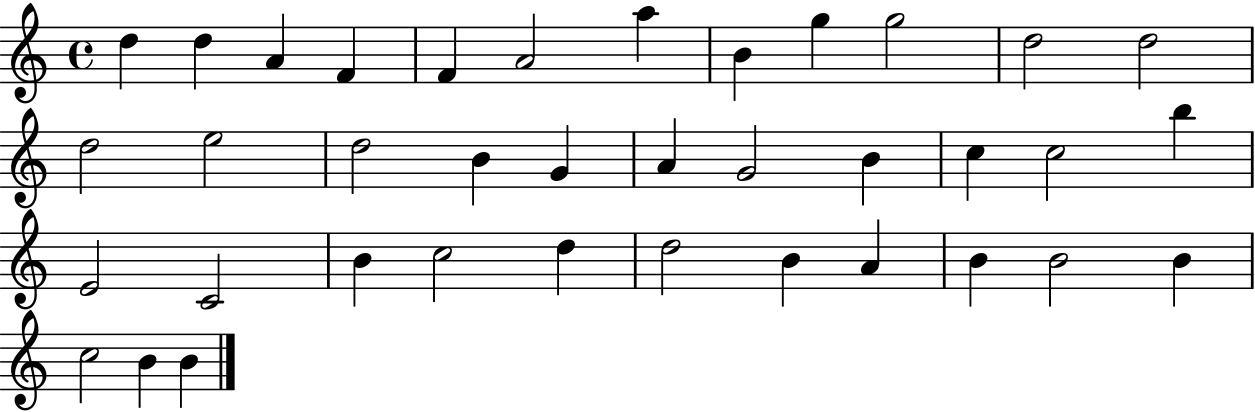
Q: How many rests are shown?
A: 0